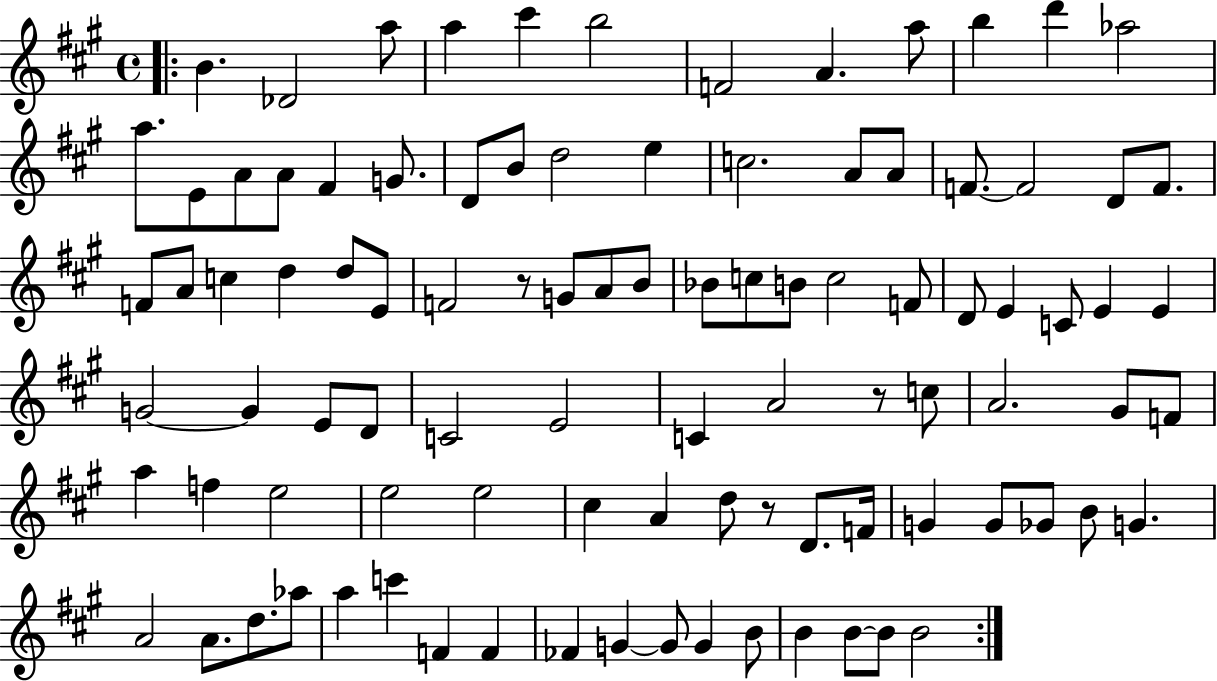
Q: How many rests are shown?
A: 3